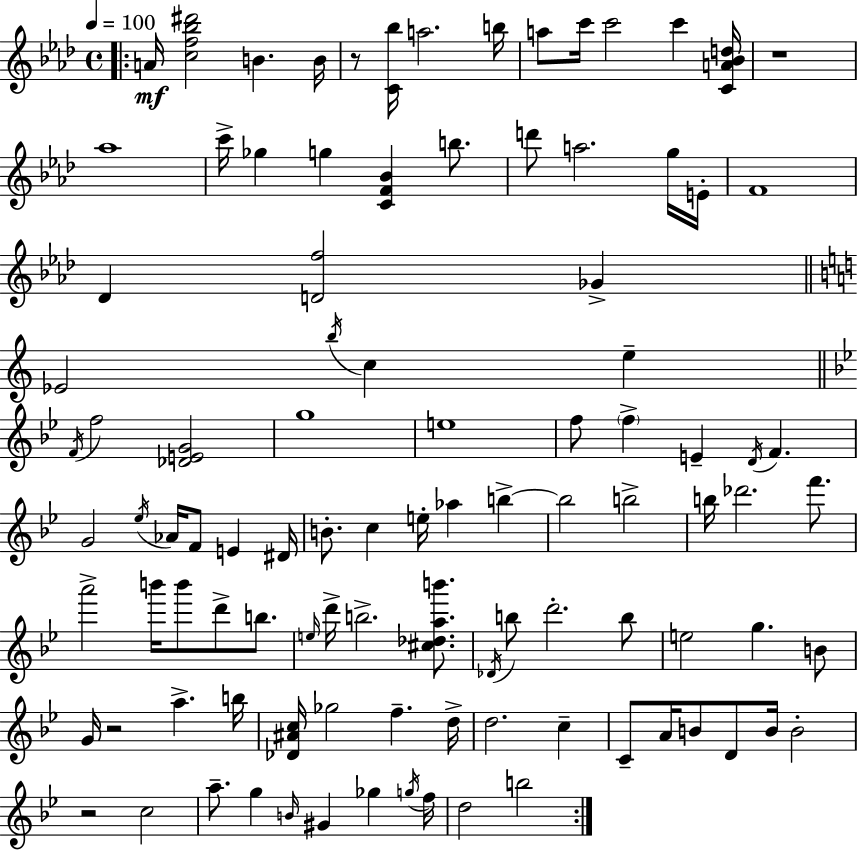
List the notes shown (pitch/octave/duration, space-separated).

A4/s [C5,F5,Bb5,D#6]/h B4/q. B4/s R/e [C4,Bb5]/s A5/h. B5/s A5/e C6/s C6/h C6/q [C4,A4,Bb4,D5]/s R/w Ab5/w C6/s Gb5/q G5/q [C4,F4,Bb4]/q B5/e. D6/e A5/h. G5/s E4/s F4/w Db4/q [D4,F5]/h Gb4/q Eb4/h {B5/s} C5/q E5/q {F4/s} F5/h [Db4,E4,G4]/h G5/w E5/w F5/e F5/q E4/q {D4/s} F4/q. G4/h {Eb5/s} Ab4/s F4/e E4/q D#4/s B4/e. C5/q E5/s Ab5/q B5/q B5/h B5/h B5/s Db6/h. F6/e. A6/h B6/s B6/e D6/e B5/e. {E5/s} D6/s B5/h. [C#5,Db5,A5,B6]/e. {Db4/s} B5/e D6/h. B5/e E5/h G5/q. B4/e G4/s R/h A5/q. B5/s [Db4,A#4,C5]/s Gb5/h F5/q. D5/s D5/h. C5/q C4/e A4/s B4/e D4/e B4/s B4/h R/h C5/h A5/e. G5/q {B4/s} G#4/q Gb5/q {G5/s} F5/s D5/h B5/h